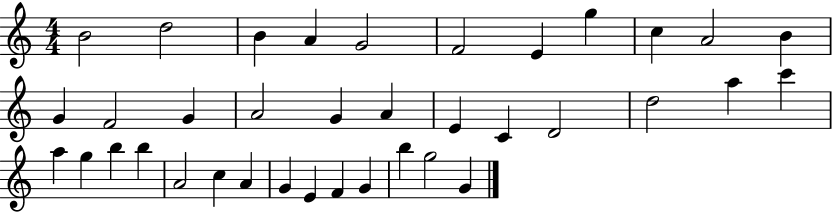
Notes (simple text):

B4/h D5/h B4/q A4/q G4/h F4/h E4/q G5/q C5/q A4/h B4/q G4/q F4/h G4/q A4/h G4/q A4/q E4/q C4/q D4/h D5/h A5/q C6/q A5/q G5/q B5/q B5/q A4/h C5/q A4/q G4/q E4/q F4/q G4/q B5/q G5/h G4/q